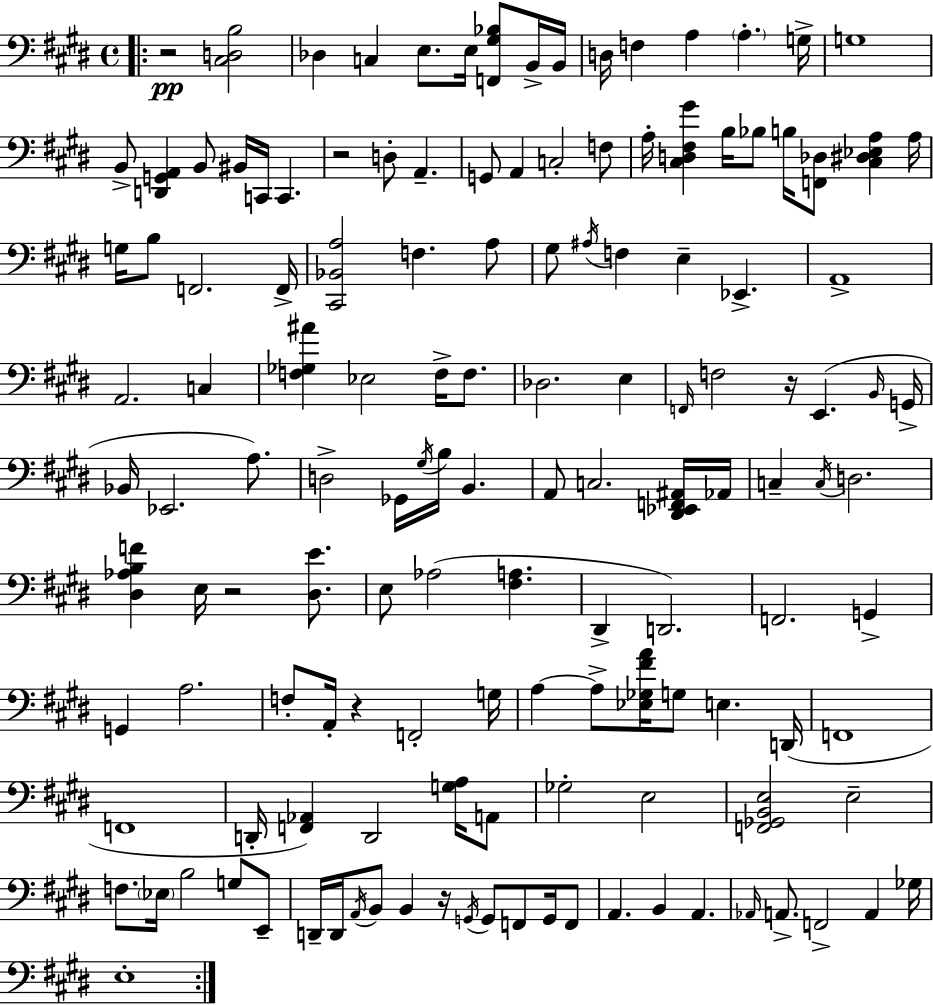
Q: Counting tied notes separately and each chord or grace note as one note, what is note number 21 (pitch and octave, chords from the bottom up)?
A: D3